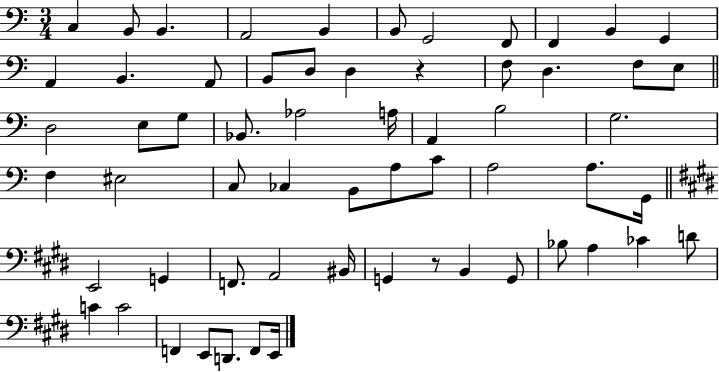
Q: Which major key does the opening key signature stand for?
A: C major